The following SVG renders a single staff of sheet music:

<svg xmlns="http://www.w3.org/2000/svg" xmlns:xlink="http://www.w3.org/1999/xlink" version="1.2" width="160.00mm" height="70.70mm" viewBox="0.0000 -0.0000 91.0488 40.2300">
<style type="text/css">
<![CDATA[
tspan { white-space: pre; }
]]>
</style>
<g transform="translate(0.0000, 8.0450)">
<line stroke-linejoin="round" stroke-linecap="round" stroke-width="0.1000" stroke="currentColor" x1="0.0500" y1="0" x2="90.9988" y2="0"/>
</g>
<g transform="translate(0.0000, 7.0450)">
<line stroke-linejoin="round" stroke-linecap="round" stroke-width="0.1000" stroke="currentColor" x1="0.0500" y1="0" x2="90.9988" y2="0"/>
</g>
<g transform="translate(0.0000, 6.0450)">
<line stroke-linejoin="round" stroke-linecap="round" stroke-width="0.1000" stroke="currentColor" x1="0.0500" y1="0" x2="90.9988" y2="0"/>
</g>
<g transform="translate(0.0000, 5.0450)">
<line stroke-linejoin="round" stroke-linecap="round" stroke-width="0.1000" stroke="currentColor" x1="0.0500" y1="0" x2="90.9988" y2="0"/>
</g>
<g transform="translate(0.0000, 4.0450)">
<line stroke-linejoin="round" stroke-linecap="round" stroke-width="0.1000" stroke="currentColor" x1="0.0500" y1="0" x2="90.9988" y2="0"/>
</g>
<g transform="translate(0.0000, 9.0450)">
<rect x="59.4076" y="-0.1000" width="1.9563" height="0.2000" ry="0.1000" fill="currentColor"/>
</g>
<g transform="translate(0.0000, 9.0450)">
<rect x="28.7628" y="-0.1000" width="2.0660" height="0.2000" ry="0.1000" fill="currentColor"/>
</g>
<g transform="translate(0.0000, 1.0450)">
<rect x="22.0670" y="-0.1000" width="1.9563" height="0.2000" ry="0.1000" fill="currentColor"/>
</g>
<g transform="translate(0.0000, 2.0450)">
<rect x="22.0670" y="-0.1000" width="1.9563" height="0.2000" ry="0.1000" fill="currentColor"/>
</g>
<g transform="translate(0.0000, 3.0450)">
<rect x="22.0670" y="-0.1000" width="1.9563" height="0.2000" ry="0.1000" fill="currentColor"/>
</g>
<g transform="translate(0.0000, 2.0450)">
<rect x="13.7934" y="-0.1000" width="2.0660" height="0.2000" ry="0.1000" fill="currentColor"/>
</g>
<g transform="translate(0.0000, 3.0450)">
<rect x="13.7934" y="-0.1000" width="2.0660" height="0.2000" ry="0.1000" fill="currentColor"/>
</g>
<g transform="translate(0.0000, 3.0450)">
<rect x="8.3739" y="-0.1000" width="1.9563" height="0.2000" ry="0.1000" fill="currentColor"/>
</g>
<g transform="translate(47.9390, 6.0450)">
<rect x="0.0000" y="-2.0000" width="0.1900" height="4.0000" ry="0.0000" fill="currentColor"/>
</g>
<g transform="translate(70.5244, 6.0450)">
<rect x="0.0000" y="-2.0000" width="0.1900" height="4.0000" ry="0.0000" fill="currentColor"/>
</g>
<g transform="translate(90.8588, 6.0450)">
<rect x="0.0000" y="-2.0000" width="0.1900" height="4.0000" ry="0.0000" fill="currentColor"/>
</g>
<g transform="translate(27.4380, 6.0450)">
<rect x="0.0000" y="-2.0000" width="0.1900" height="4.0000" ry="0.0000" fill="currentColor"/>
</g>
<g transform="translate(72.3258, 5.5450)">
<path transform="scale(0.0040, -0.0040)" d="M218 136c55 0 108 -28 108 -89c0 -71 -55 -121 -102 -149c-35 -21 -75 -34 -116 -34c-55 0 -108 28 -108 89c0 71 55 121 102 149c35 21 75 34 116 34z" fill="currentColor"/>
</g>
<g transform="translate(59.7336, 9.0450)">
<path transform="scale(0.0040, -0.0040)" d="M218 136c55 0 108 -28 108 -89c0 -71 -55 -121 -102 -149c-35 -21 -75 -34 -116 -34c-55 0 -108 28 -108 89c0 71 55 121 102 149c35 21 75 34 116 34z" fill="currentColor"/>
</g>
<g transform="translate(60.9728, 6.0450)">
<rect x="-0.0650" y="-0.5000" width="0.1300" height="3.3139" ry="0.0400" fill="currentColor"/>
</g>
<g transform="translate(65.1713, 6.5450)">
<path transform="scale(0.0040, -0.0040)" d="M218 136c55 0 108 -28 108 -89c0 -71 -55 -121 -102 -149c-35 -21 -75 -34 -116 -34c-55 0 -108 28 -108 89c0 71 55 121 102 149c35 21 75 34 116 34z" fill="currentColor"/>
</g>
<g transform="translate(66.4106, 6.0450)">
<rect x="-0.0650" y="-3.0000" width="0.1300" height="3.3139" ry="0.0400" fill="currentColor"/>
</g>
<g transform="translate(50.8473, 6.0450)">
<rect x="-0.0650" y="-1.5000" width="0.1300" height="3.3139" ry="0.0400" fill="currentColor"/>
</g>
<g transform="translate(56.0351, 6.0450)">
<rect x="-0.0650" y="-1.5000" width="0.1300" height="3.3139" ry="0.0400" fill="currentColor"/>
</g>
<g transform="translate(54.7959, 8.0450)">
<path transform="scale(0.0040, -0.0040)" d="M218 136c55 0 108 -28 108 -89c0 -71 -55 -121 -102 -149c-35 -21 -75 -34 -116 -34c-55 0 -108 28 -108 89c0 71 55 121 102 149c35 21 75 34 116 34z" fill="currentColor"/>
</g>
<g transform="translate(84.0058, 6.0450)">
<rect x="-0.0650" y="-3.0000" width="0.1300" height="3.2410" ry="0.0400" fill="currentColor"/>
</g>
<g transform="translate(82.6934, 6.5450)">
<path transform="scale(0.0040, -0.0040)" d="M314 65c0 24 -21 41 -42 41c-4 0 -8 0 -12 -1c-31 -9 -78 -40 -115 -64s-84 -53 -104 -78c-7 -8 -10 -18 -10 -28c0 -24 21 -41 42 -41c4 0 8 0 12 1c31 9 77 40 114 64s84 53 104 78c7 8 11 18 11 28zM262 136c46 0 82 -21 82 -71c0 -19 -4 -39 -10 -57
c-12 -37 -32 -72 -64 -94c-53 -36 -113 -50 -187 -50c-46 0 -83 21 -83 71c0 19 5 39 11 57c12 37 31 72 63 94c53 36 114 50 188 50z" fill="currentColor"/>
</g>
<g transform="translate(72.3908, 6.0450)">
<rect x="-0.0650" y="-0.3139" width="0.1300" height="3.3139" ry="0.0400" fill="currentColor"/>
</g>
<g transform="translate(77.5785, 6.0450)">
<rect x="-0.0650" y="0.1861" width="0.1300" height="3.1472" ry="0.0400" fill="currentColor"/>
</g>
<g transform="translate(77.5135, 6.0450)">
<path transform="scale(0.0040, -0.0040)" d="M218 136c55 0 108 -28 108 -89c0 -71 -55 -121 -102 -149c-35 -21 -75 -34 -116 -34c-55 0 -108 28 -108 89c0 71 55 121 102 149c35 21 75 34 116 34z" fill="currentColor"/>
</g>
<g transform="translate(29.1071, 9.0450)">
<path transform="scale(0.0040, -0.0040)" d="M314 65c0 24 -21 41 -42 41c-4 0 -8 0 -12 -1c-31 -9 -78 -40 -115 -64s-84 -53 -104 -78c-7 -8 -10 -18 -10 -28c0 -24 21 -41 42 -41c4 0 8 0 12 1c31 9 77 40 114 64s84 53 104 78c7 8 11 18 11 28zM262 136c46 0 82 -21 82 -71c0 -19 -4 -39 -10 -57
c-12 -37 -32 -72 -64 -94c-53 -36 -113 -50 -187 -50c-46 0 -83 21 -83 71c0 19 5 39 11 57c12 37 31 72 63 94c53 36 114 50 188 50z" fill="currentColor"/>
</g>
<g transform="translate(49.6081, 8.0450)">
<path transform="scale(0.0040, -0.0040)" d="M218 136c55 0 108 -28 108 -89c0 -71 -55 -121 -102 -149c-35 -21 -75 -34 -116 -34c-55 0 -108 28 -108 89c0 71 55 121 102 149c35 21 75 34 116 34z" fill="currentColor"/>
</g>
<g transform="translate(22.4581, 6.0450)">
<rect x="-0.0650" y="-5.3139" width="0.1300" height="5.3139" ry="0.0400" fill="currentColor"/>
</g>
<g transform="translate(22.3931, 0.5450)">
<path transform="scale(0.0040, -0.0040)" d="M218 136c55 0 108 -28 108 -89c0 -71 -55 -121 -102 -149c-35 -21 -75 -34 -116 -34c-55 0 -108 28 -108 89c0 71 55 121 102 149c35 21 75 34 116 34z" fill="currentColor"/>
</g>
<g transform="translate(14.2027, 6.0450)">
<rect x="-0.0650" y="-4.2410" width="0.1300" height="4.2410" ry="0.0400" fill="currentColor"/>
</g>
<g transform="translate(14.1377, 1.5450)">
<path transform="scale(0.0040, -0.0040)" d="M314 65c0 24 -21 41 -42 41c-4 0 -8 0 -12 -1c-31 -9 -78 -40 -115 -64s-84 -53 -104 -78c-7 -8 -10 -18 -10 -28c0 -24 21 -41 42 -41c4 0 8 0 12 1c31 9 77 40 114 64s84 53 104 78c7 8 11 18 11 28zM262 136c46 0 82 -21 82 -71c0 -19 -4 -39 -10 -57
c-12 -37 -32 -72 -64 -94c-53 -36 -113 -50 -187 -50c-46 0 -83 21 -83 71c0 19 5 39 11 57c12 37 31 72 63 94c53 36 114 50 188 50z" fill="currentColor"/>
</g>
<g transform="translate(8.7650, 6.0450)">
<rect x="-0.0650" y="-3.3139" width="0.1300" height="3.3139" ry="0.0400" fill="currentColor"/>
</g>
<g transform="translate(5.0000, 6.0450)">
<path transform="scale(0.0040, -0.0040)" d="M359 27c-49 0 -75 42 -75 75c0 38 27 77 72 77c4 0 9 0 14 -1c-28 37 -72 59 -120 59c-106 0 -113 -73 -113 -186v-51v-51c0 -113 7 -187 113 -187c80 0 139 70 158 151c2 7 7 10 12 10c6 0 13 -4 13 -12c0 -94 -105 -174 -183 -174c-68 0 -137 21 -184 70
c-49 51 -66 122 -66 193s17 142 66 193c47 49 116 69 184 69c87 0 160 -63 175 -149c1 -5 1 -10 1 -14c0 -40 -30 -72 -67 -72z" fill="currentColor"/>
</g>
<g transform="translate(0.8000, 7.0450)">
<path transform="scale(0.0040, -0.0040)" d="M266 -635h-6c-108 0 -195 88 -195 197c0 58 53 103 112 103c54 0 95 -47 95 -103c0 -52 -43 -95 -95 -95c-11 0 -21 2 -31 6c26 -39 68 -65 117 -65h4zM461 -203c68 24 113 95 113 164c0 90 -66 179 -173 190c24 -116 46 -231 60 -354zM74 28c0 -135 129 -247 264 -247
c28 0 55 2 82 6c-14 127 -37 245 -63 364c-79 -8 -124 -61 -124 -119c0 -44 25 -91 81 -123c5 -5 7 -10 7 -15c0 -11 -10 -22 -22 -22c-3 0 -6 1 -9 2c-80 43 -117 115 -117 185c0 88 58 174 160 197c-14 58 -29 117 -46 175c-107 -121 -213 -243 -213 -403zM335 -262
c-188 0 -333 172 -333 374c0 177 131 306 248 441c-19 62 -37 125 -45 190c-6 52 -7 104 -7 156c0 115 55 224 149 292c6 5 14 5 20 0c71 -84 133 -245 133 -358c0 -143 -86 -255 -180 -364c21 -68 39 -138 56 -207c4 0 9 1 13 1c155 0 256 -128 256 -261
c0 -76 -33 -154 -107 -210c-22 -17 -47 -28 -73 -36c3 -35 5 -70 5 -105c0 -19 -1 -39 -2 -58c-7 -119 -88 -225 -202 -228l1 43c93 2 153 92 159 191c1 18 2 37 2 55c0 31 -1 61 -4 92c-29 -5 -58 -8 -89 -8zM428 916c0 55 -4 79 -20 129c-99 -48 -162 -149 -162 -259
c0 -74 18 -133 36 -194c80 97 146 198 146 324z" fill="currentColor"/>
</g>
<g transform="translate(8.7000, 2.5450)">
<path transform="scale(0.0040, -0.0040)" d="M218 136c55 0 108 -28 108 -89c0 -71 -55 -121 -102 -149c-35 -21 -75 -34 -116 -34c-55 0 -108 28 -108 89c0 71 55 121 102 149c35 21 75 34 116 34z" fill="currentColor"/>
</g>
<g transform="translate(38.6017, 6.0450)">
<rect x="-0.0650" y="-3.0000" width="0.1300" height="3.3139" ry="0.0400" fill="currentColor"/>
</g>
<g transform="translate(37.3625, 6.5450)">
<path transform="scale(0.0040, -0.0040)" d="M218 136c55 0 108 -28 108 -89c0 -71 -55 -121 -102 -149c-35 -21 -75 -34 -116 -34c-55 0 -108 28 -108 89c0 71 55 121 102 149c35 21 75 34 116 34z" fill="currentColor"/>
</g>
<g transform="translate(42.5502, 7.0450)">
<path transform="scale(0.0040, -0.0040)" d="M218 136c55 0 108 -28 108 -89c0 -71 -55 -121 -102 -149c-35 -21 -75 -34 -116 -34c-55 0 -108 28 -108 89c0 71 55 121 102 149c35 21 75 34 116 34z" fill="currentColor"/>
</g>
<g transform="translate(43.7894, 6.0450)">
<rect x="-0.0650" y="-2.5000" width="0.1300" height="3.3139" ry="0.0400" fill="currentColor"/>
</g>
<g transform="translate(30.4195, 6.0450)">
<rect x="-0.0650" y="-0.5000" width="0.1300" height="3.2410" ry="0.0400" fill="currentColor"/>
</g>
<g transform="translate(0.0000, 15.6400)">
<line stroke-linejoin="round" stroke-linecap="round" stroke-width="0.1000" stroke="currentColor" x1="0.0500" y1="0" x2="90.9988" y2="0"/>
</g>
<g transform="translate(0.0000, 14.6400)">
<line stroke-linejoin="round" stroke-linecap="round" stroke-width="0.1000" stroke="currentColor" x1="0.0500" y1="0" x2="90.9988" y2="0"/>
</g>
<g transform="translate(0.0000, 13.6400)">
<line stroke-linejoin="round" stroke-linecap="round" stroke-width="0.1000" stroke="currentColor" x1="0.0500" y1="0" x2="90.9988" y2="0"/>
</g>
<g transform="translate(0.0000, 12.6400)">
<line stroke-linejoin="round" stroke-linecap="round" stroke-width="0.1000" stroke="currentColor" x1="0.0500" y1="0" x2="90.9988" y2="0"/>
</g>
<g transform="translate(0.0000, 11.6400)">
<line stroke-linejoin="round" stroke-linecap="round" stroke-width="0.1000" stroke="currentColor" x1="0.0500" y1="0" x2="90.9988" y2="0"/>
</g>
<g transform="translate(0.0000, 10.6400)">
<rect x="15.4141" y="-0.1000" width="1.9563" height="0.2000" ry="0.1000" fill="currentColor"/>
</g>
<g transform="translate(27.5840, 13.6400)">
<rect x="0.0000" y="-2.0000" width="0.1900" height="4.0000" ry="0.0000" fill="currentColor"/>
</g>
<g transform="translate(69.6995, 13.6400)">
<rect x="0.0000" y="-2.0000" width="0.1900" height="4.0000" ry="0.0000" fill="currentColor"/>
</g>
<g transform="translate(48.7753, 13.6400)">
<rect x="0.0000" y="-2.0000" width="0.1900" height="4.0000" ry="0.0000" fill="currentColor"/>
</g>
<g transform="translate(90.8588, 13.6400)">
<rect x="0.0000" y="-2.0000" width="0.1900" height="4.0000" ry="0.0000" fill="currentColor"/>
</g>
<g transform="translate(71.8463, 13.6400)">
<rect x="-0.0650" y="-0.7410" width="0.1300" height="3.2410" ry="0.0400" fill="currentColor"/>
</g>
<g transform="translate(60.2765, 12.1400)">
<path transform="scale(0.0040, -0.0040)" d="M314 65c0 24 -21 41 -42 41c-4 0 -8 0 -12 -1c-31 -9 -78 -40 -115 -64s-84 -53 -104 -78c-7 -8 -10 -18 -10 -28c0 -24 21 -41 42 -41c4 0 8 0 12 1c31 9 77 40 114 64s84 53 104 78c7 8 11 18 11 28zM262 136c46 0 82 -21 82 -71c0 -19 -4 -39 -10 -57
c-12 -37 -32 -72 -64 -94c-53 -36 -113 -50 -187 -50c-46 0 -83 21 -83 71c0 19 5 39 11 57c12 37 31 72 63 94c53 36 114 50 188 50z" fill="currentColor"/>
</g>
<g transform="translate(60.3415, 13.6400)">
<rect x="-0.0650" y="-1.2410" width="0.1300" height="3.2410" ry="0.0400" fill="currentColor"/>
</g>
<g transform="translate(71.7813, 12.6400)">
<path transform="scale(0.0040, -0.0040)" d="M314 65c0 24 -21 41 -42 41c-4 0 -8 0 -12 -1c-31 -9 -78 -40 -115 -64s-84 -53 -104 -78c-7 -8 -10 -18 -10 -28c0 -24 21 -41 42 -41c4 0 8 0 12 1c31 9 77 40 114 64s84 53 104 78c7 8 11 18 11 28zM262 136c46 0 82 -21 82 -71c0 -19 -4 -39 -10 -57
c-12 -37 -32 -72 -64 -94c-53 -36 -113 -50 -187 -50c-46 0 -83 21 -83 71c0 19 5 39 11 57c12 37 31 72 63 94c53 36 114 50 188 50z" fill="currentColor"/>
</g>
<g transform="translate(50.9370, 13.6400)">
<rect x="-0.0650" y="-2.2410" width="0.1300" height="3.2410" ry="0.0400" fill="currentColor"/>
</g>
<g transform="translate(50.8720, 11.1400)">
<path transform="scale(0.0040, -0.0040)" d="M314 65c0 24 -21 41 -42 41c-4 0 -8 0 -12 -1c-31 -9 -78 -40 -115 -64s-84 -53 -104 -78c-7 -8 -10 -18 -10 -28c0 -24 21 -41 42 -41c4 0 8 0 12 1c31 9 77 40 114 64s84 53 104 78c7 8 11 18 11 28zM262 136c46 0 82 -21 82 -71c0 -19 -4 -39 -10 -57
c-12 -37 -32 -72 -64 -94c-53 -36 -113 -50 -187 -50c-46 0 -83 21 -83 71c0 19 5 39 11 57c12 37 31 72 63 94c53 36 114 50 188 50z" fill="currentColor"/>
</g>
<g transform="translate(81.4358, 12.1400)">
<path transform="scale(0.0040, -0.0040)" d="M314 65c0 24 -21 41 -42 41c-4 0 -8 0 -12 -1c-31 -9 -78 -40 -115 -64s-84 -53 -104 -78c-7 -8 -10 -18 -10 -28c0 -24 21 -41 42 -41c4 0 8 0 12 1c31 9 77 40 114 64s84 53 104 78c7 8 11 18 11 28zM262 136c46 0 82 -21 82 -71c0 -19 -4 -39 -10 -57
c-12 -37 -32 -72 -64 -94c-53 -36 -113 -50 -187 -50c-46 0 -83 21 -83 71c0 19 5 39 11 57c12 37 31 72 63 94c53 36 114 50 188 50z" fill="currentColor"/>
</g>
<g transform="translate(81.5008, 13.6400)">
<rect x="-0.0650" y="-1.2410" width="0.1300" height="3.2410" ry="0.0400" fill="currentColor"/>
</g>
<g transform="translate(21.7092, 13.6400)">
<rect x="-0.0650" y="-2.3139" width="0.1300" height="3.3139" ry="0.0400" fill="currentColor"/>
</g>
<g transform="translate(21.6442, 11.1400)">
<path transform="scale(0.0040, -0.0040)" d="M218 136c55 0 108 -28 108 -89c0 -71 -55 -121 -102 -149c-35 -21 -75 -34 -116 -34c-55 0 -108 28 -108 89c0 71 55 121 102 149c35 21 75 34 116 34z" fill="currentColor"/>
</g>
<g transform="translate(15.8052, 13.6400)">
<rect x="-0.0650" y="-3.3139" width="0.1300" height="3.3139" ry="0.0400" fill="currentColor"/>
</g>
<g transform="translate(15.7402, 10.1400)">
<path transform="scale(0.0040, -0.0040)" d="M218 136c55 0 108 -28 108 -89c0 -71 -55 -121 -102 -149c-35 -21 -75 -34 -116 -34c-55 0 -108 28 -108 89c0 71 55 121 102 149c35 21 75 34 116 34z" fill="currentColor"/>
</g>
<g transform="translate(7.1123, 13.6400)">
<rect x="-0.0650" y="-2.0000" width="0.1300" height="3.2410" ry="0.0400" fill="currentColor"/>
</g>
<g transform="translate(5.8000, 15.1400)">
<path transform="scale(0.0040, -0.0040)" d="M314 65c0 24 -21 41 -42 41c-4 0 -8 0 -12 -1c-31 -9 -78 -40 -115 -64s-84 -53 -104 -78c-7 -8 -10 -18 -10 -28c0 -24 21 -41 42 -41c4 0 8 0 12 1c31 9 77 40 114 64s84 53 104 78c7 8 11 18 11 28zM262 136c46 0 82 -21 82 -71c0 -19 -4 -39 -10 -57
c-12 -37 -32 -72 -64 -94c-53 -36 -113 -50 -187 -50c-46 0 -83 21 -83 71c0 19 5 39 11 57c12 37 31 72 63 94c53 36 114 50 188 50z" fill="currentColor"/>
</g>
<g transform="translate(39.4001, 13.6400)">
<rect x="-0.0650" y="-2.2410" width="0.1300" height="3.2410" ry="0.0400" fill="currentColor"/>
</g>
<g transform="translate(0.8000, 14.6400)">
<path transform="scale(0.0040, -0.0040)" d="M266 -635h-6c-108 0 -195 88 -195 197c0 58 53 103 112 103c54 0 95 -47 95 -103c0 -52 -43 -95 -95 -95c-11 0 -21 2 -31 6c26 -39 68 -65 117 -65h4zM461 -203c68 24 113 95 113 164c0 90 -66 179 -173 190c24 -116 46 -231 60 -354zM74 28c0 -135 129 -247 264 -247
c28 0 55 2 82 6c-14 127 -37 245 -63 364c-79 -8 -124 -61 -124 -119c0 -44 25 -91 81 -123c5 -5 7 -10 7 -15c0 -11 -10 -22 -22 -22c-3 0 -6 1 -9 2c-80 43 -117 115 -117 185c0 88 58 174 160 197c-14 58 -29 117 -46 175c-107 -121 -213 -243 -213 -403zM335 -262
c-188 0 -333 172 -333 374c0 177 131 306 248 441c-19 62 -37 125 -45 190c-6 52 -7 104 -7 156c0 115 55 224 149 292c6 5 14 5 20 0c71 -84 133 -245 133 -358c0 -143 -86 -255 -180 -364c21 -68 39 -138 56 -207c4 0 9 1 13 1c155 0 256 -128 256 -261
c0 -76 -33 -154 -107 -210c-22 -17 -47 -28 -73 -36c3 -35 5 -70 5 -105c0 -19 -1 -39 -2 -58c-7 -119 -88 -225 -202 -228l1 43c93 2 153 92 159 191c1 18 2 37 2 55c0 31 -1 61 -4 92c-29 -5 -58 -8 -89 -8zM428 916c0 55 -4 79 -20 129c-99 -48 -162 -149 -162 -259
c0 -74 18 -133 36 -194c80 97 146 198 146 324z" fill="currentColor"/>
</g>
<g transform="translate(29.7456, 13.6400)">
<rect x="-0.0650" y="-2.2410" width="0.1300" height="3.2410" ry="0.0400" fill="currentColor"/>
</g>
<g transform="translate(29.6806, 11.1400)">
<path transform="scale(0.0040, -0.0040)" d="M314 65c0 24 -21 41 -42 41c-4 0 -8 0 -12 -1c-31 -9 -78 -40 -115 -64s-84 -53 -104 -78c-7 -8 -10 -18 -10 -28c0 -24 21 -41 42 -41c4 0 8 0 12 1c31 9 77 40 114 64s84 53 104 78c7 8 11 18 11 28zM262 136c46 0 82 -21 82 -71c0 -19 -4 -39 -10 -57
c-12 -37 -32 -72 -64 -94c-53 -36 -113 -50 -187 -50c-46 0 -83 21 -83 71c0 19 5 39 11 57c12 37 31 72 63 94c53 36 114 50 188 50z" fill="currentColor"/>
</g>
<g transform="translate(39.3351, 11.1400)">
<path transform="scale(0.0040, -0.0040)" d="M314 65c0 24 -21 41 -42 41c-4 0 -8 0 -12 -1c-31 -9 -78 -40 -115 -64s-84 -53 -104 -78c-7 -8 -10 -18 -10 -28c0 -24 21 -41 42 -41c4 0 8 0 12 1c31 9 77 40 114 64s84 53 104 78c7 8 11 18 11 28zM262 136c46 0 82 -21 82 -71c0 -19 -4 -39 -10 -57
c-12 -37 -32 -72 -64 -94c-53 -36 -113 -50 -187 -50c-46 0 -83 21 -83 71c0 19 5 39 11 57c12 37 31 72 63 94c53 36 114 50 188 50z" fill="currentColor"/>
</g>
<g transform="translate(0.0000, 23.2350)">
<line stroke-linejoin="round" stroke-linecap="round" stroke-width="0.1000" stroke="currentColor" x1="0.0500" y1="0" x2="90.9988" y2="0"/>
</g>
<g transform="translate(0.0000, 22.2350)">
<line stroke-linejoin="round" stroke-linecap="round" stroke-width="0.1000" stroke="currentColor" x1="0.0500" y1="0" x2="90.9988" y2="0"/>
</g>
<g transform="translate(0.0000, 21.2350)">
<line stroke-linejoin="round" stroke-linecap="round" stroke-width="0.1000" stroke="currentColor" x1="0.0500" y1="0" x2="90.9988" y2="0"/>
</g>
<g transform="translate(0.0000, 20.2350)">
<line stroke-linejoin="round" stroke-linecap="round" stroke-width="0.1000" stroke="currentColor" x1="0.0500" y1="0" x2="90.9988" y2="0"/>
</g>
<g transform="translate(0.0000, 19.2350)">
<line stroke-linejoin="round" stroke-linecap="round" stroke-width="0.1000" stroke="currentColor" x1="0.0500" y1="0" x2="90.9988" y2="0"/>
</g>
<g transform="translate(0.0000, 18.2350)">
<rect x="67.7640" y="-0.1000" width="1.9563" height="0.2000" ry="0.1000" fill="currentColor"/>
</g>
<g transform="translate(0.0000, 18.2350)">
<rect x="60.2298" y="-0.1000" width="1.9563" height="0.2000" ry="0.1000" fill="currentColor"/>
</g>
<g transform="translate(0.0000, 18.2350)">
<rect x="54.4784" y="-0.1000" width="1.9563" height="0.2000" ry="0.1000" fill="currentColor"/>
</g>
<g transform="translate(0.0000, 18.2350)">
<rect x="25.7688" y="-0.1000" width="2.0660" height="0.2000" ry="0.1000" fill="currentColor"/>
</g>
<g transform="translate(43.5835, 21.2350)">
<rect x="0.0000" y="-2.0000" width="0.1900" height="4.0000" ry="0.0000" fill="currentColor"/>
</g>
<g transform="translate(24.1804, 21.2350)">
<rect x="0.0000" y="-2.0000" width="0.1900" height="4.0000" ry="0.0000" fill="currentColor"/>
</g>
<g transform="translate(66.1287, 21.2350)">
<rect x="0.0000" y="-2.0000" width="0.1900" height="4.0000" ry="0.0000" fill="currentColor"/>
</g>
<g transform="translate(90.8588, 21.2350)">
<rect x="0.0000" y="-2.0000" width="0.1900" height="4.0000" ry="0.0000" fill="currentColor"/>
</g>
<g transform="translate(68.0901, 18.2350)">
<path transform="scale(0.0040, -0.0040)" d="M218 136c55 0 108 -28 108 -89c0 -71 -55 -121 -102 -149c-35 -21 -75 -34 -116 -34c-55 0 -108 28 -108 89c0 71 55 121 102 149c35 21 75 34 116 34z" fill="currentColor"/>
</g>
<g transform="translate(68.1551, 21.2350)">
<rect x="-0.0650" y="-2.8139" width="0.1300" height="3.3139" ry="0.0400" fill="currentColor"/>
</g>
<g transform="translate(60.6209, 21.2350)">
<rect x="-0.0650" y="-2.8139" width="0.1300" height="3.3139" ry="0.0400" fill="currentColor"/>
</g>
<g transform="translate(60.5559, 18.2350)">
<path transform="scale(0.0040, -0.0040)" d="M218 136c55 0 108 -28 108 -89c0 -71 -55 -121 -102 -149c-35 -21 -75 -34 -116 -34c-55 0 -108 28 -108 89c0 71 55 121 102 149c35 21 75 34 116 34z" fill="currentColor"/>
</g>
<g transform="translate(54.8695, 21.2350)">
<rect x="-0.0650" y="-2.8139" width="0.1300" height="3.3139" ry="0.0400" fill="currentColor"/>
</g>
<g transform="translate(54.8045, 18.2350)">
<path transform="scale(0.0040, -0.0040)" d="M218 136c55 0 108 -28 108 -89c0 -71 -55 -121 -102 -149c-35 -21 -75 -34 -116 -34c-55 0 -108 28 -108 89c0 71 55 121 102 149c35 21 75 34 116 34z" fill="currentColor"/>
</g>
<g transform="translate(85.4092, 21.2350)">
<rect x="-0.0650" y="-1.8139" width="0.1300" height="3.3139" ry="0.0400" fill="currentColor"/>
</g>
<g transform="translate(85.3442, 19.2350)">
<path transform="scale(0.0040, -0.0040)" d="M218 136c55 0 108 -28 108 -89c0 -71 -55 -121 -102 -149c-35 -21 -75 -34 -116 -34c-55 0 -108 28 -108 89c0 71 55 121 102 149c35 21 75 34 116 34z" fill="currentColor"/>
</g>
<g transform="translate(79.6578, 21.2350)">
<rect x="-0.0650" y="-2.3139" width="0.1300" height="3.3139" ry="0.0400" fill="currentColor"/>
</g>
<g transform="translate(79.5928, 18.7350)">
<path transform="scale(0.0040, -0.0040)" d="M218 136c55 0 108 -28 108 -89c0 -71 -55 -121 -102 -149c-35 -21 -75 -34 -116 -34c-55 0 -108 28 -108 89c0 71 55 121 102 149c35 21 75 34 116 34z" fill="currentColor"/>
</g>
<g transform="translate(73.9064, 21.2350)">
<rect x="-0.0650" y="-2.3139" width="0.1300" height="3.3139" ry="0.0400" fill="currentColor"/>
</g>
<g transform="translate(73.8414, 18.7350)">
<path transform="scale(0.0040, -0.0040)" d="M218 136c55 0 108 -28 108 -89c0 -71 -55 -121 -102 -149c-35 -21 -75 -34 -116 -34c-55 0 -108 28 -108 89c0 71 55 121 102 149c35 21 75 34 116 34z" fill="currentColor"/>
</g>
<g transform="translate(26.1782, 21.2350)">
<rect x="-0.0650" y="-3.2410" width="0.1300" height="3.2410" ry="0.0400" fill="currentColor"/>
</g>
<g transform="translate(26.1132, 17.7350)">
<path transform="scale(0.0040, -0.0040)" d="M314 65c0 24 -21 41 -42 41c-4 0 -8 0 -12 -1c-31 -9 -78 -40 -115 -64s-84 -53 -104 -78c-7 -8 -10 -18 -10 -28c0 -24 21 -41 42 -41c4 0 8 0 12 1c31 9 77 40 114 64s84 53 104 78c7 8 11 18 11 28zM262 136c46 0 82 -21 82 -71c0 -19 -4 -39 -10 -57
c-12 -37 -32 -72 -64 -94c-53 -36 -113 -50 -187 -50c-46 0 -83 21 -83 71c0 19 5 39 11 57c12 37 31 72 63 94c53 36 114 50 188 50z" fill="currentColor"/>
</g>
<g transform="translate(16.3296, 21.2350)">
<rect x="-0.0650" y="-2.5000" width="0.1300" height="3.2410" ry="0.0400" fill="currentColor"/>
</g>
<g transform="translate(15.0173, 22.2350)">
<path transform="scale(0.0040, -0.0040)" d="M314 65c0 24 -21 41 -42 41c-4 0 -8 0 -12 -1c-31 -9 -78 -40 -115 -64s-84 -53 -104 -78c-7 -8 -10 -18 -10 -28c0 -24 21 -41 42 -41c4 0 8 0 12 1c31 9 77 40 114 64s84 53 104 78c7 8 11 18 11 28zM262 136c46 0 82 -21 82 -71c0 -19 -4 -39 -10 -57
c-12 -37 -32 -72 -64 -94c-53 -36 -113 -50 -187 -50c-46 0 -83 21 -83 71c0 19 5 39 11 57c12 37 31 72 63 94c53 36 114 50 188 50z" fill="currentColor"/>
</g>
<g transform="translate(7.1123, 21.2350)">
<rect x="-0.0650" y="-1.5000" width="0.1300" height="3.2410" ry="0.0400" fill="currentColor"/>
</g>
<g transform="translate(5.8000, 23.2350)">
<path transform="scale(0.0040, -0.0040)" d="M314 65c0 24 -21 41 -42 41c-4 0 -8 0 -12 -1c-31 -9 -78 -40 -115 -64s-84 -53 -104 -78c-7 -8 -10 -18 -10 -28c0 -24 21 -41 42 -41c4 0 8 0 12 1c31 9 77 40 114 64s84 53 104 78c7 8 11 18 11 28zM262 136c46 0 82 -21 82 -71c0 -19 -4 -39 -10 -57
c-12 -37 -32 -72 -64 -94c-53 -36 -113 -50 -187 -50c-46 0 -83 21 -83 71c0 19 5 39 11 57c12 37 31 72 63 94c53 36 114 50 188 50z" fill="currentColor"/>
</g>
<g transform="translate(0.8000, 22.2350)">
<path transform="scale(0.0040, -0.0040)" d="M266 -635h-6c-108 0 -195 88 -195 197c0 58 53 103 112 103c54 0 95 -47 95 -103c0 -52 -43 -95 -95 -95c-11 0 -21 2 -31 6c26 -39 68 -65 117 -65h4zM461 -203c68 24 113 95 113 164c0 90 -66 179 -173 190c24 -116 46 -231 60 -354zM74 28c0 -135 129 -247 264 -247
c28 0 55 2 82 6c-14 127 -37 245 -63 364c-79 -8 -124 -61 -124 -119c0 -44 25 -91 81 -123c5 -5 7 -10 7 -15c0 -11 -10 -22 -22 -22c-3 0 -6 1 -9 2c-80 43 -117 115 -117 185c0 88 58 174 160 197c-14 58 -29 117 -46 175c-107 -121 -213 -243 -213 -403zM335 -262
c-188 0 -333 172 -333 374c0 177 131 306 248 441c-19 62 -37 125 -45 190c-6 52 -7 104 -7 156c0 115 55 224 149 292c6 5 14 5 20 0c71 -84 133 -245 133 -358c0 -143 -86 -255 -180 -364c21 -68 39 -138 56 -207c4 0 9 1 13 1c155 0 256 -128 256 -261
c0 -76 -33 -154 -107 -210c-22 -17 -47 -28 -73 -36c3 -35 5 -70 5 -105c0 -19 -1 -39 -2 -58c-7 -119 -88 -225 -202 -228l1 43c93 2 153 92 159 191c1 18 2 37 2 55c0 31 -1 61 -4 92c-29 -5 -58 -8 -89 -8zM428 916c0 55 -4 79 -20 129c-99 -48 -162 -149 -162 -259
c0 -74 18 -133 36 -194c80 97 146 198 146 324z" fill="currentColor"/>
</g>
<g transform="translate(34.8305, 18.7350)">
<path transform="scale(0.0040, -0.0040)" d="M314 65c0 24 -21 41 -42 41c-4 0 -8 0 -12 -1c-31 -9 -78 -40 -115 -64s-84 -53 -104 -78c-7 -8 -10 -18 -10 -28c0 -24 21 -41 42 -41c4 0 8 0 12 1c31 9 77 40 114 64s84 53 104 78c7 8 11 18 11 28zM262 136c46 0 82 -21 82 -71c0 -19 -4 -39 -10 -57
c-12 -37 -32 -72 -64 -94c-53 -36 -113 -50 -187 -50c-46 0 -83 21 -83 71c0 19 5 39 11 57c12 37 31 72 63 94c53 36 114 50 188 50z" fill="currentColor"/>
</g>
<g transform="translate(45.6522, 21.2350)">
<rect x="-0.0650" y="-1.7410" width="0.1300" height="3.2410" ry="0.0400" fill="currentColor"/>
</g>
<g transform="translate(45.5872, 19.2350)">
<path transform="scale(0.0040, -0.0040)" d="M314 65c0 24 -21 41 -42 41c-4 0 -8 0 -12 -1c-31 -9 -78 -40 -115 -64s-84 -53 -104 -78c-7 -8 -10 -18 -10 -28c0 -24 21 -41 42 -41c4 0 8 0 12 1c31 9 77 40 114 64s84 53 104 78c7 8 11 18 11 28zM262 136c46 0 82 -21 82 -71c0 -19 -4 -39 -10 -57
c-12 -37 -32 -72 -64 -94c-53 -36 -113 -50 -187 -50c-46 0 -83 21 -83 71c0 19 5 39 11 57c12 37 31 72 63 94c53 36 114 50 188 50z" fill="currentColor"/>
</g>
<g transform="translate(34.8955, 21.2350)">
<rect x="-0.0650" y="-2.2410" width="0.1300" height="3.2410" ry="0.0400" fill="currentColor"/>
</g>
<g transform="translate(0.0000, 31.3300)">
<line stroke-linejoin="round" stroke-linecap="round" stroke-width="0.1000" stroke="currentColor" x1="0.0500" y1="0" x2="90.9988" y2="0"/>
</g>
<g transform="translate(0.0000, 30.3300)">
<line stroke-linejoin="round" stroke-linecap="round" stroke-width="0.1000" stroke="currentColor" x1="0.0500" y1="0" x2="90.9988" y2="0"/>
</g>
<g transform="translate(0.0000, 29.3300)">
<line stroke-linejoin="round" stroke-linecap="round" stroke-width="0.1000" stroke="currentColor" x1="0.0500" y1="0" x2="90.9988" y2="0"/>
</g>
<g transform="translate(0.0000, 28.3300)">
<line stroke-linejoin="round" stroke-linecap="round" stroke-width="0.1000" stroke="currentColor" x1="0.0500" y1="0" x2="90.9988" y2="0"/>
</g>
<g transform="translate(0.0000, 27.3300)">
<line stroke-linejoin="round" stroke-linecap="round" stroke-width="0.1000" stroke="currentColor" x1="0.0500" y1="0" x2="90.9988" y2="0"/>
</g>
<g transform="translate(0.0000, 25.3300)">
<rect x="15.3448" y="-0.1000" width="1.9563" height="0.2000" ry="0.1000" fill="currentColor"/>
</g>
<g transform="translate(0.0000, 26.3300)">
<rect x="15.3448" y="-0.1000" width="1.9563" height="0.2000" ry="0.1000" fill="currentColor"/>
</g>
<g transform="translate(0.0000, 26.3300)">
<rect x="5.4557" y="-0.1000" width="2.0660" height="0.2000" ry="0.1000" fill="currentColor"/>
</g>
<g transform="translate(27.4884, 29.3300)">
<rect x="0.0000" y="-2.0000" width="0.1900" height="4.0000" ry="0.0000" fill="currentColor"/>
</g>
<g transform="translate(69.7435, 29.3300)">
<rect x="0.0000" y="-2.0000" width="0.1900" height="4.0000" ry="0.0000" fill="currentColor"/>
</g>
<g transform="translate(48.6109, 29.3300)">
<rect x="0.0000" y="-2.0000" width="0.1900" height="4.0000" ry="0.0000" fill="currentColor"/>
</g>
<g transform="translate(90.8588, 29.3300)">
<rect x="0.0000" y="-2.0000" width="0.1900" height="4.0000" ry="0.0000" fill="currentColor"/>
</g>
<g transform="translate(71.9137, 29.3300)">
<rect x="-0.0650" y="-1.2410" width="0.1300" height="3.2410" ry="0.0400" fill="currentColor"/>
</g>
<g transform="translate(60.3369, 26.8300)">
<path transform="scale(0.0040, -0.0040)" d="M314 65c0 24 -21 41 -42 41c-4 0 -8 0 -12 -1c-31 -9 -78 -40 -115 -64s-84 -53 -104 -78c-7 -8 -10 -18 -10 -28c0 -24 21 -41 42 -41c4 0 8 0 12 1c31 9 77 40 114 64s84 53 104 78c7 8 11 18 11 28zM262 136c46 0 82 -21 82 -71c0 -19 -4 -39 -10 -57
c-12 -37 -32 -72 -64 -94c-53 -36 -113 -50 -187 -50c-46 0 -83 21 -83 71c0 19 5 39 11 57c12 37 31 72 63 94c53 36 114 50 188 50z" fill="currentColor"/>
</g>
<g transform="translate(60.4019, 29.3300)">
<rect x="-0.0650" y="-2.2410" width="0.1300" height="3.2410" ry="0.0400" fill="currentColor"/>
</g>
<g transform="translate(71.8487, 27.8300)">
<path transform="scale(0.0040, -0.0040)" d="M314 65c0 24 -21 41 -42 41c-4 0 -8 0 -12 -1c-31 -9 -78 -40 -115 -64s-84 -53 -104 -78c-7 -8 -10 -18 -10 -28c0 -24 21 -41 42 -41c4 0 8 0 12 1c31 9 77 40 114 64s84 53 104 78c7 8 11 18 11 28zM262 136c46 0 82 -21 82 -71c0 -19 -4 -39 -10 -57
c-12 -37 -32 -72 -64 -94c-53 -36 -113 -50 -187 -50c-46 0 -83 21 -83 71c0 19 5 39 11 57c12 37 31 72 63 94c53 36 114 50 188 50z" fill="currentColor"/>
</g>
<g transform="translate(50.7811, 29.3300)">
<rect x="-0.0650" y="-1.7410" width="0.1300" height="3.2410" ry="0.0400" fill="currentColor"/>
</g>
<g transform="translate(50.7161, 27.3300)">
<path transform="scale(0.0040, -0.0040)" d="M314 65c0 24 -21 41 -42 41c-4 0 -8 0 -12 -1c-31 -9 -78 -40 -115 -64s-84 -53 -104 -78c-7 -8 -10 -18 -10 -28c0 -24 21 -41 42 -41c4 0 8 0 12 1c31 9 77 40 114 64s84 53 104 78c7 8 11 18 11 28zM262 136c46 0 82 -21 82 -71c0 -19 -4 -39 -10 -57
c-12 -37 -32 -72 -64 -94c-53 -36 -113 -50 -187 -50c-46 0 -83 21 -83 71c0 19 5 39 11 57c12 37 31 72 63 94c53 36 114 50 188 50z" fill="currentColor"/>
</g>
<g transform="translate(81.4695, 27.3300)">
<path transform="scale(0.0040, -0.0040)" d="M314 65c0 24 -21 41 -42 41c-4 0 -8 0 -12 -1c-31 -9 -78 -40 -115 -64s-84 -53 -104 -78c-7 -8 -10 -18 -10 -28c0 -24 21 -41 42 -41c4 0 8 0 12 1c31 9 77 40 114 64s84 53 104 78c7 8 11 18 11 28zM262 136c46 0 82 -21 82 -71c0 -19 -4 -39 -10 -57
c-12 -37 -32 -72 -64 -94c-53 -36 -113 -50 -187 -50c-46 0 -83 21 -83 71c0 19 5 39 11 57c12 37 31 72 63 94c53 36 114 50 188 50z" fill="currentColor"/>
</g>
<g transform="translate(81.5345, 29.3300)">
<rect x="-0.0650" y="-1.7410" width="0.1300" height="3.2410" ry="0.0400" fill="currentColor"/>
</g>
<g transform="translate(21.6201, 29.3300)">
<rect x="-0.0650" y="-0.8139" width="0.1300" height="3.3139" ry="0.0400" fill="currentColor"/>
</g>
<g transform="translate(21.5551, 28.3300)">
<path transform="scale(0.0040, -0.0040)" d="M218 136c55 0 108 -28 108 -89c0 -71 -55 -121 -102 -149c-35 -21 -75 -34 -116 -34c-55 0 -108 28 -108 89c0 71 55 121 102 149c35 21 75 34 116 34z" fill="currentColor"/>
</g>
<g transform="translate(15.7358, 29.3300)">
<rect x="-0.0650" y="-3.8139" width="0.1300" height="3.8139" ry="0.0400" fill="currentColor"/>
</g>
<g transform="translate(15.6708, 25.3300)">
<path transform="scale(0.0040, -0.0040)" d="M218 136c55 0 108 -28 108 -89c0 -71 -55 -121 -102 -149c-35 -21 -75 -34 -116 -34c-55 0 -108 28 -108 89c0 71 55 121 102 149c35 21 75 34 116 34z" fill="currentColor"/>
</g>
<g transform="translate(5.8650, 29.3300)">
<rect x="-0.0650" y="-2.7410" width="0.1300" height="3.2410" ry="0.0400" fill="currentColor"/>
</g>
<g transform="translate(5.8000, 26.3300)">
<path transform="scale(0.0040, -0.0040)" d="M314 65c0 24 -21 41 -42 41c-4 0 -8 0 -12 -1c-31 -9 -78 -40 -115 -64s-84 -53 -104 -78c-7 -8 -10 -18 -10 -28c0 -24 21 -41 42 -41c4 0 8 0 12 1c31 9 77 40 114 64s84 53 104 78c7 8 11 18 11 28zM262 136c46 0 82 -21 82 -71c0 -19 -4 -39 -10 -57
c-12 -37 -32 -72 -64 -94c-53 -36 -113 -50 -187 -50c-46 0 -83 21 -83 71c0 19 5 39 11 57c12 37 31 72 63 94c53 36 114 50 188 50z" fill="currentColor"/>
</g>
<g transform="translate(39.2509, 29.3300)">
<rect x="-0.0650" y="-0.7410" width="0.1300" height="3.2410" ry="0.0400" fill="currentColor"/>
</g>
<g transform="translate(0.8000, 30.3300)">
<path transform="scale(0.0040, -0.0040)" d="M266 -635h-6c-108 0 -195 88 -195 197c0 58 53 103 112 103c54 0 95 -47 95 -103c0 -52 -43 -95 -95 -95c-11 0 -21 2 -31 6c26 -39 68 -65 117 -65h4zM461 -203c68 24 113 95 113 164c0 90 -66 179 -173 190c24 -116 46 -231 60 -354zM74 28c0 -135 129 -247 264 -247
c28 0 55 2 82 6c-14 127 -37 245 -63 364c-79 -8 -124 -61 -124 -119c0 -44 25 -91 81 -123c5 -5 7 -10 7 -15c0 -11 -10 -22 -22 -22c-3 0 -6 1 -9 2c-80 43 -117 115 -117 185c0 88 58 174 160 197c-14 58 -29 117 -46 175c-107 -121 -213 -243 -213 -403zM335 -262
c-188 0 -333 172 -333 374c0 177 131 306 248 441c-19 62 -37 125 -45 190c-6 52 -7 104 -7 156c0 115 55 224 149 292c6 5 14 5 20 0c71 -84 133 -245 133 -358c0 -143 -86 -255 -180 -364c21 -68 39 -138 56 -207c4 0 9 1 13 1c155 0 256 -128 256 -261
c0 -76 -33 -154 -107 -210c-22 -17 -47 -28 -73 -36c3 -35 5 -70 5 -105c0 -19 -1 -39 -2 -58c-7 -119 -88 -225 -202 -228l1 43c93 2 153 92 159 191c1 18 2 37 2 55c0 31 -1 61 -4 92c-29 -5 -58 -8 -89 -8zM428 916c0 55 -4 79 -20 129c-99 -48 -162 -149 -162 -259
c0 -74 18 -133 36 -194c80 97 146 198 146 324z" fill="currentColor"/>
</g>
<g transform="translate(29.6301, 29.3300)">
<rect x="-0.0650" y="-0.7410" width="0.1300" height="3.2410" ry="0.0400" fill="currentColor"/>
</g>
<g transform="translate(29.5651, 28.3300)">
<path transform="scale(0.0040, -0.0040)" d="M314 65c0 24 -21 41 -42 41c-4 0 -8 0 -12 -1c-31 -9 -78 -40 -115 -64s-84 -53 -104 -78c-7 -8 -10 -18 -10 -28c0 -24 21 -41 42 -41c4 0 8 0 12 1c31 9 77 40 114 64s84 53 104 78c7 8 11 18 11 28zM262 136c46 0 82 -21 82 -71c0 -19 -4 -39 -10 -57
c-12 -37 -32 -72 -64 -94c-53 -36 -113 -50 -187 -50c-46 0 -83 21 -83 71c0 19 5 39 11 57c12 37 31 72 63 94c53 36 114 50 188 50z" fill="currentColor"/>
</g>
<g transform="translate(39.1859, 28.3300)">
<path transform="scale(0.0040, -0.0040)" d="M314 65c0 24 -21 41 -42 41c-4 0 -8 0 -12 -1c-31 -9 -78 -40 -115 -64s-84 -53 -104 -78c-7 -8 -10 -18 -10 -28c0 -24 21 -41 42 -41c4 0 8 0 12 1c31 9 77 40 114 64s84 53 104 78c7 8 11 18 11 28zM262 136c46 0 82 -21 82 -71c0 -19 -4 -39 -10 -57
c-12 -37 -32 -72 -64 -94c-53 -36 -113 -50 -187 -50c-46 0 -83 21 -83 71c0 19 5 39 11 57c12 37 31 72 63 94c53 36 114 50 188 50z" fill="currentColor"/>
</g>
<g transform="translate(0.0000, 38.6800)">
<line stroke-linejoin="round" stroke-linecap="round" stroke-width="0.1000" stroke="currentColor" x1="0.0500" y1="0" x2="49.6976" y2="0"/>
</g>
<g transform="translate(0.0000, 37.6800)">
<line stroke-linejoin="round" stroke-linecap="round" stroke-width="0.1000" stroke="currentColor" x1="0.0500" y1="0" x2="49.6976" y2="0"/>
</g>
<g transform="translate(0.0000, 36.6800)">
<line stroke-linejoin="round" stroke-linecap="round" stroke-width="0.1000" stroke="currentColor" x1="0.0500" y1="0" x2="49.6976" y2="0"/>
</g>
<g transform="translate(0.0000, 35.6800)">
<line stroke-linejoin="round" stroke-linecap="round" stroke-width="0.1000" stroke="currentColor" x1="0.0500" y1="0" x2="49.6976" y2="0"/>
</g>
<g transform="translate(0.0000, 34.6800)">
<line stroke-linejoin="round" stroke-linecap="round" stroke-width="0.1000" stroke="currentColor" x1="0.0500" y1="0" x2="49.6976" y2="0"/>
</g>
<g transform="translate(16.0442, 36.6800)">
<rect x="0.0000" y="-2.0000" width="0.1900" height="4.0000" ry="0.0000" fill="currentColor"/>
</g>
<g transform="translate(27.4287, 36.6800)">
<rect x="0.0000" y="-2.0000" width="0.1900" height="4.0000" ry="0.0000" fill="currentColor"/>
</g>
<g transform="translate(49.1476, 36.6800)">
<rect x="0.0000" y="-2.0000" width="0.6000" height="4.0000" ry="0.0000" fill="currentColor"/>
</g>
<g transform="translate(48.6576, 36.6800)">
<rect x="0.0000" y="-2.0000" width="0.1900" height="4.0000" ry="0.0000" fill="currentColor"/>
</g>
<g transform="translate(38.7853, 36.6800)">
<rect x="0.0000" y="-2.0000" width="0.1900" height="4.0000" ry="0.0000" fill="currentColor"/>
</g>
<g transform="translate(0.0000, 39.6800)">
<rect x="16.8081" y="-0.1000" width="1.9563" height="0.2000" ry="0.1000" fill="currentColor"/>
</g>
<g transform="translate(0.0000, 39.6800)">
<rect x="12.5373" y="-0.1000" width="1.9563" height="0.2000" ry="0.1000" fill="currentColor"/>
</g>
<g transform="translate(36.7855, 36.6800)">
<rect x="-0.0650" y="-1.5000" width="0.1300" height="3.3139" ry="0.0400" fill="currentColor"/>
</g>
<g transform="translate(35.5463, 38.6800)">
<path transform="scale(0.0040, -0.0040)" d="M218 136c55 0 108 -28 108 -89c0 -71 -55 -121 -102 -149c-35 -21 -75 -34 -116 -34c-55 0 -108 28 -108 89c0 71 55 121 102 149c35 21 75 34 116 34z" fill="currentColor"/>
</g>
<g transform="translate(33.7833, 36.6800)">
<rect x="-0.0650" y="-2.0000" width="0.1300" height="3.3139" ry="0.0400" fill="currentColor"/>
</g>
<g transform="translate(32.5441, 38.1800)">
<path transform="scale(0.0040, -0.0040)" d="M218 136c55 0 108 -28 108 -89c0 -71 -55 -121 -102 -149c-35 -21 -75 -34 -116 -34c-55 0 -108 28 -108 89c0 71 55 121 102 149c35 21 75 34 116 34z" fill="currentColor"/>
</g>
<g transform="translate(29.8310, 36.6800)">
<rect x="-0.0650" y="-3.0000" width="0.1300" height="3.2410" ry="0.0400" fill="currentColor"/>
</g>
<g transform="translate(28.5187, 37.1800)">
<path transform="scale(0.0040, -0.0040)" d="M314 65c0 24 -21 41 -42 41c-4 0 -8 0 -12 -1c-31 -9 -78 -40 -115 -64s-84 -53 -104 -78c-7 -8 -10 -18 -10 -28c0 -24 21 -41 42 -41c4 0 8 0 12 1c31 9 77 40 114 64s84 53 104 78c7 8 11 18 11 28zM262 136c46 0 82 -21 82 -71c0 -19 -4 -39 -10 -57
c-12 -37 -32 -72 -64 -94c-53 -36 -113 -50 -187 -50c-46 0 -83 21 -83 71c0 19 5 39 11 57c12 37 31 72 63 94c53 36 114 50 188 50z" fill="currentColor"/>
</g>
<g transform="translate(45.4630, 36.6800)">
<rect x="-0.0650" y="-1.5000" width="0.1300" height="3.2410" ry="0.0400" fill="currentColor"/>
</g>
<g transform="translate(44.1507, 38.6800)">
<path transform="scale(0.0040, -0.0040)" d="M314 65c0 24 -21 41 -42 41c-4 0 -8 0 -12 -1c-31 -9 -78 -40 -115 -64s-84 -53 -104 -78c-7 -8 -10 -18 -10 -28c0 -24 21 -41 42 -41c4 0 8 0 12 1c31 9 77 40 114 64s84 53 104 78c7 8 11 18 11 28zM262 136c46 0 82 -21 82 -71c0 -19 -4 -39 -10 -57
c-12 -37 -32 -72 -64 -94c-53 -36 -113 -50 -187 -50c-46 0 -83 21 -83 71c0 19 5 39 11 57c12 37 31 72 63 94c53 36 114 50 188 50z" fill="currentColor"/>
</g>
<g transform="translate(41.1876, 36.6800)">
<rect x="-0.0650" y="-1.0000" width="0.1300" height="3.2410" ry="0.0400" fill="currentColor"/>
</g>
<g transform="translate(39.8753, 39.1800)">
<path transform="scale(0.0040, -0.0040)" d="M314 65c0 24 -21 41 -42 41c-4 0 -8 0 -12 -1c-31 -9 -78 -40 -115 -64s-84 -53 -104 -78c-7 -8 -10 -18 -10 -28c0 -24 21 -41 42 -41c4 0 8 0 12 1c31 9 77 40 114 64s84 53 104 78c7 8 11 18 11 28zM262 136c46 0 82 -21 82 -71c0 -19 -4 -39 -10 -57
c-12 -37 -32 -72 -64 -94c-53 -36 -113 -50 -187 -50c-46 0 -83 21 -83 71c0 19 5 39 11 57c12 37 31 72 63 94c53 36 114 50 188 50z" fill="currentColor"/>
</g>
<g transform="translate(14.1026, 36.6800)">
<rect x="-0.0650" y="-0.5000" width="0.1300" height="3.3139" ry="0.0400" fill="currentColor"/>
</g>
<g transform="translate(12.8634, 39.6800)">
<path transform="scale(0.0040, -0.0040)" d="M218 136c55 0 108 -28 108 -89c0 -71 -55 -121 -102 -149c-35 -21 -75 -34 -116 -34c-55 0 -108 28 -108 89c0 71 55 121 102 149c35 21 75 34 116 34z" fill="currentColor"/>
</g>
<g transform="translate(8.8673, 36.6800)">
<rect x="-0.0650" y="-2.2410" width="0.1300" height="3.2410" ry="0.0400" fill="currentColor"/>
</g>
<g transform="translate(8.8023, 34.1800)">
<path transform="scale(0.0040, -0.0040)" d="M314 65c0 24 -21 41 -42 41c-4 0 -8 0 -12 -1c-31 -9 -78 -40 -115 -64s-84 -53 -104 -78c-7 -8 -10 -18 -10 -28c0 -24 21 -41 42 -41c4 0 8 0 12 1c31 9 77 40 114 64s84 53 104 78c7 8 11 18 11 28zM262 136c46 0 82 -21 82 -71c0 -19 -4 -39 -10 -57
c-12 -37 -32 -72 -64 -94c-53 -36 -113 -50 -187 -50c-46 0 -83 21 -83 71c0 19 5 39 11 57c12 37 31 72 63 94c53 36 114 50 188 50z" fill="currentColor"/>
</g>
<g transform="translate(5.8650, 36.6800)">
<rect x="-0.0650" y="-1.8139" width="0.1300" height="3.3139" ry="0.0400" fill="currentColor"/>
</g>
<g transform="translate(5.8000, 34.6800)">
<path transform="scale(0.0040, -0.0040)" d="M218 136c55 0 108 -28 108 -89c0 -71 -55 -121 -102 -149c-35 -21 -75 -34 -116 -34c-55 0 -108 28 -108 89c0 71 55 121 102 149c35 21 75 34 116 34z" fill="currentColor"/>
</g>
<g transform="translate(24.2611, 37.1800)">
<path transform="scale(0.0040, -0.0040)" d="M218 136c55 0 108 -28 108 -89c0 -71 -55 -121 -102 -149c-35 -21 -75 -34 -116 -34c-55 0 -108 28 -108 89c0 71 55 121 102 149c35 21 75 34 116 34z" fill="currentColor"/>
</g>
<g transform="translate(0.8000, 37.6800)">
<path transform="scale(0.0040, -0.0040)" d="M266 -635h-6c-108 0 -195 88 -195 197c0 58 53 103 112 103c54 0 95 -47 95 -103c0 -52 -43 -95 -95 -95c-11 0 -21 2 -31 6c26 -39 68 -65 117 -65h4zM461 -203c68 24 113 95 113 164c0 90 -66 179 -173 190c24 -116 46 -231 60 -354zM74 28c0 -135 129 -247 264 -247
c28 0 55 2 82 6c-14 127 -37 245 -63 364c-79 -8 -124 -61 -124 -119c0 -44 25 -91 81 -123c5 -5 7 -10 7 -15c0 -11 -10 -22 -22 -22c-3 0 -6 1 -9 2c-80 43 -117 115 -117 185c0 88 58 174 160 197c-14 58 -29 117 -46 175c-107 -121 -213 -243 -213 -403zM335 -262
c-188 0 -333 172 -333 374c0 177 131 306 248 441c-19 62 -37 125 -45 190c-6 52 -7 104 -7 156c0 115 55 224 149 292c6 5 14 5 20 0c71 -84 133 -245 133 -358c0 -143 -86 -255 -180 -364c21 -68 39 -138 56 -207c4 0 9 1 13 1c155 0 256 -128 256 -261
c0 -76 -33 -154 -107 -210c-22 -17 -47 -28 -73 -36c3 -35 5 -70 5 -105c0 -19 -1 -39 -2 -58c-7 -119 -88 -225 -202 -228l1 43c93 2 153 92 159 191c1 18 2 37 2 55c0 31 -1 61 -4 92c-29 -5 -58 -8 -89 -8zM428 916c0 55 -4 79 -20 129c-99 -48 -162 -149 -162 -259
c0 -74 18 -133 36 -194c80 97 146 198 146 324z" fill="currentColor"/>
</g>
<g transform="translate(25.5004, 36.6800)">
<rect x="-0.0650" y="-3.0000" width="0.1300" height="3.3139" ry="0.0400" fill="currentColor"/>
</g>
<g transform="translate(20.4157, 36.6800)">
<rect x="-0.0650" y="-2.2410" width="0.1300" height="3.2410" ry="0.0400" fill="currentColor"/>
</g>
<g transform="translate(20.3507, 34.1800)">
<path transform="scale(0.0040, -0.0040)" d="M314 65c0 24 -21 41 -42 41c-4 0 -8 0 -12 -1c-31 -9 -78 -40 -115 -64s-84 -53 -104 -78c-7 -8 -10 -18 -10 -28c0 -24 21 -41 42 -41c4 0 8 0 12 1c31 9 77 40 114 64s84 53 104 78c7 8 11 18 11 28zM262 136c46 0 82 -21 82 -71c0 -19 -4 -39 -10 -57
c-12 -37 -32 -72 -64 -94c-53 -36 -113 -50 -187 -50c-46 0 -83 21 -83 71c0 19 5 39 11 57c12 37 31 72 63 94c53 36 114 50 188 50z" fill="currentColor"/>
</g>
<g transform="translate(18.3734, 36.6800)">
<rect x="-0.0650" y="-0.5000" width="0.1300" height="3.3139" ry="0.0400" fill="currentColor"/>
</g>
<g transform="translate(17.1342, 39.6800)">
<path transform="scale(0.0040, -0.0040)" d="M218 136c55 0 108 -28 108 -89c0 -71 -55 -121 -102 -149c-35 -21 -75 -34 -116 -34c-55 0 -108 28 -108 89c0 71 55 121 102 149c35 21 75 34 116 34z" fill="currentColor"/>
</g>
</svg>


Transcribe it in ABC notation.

X:1
T:
M:C
L:1/8
K:C
b2 d'4 f'2 | C4 A2 G2 | E2 E2 C2 A2 | c2 B2 A4 |
F4 b2 g2 | g4 g4 | g4 e4 | d4 e4 |
E4 G4 | b4 g4 | f4 a2 a2 | a2 g2 g2 f2 |
a4 c'2 d2 | d4 d4 | f4 g4 | e4 f4 |
f2 g4 C2 | C2 g4 A2 | A4 F2 E2 | D4 E4 |]